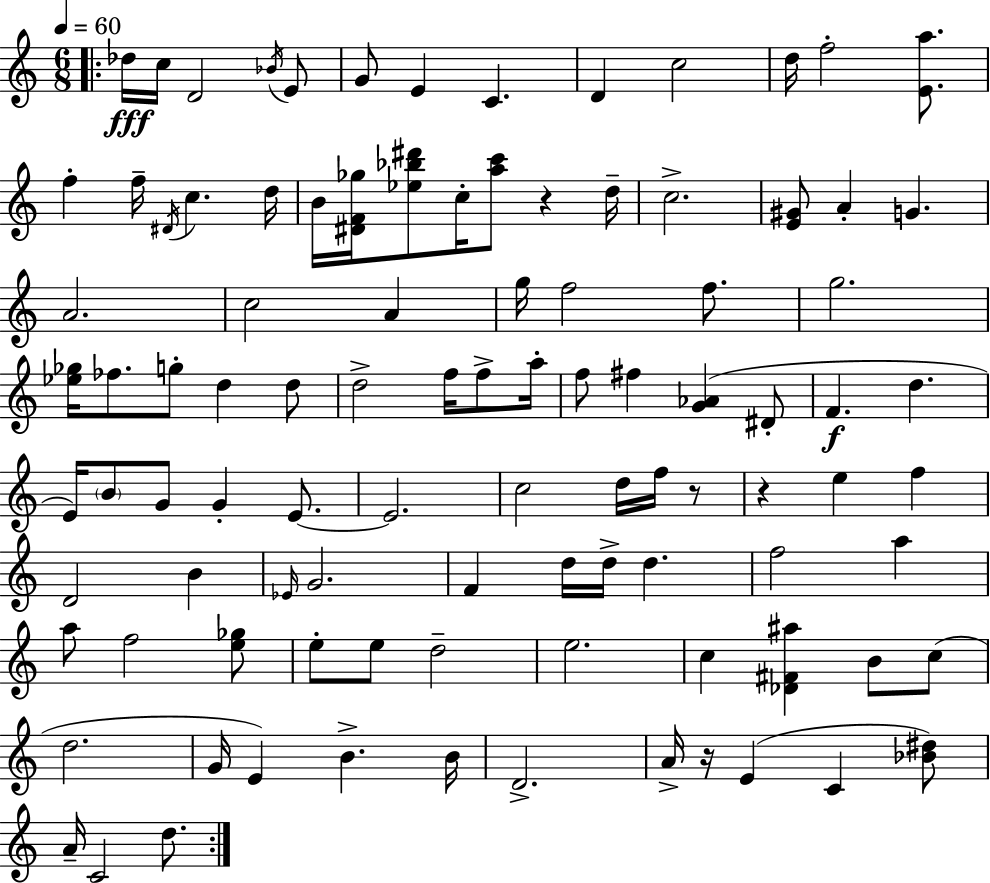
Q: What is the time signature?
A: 6/8